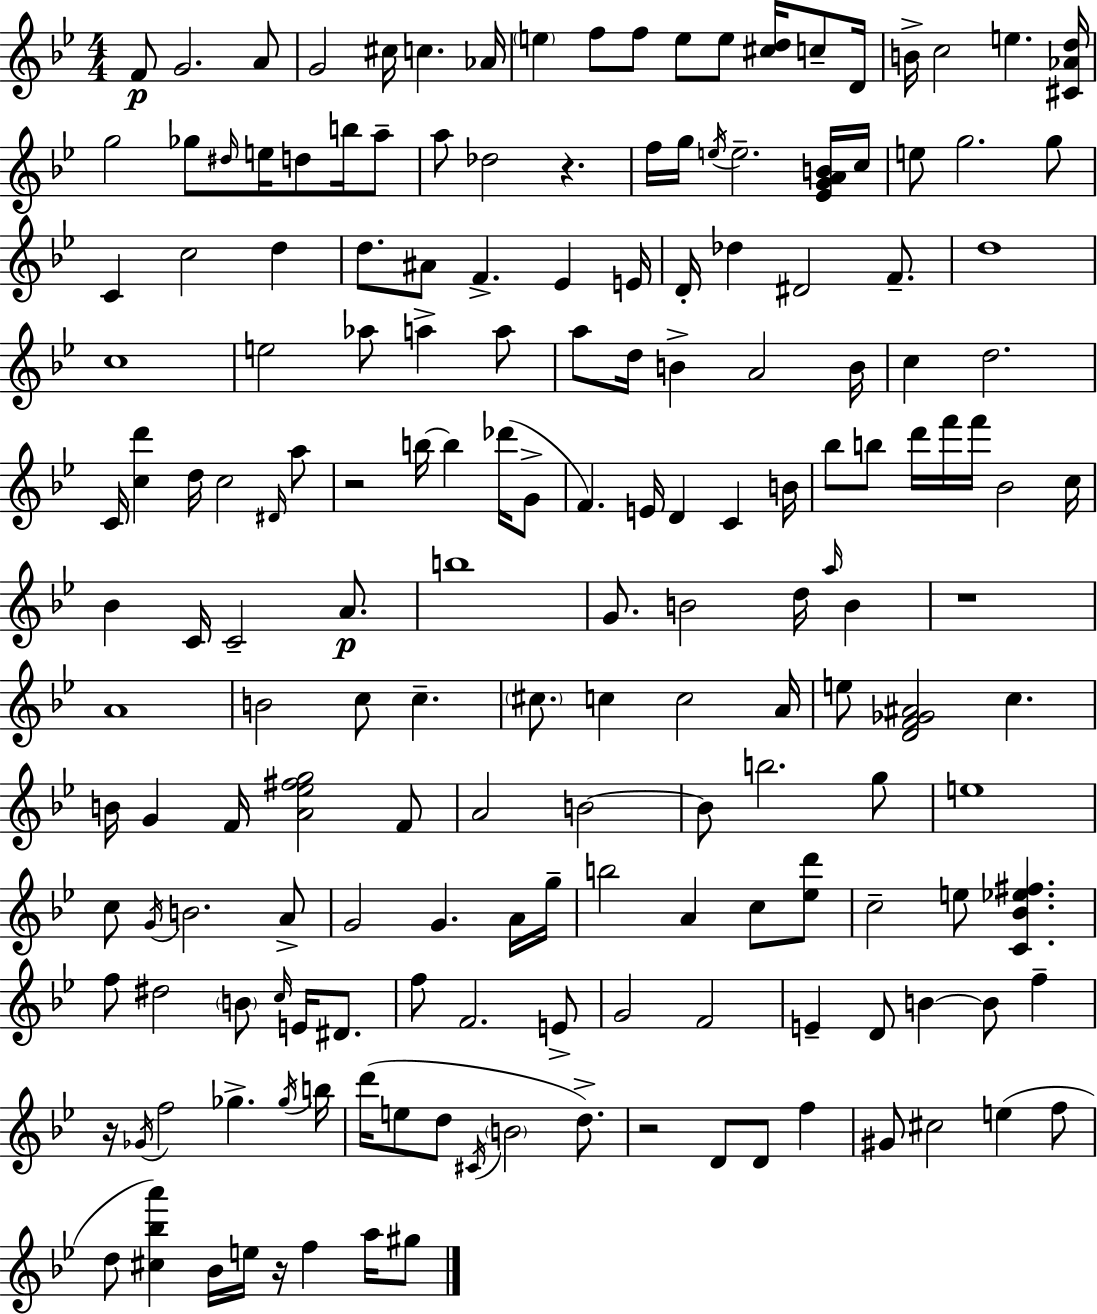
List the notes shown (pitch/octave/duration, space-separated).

F4/e G4/h. A4/e G4/h C#5/s C5/q. Ab4/s E5/q F5/e F5/e E5/e E5/e [C#5,D5]/s C5/e D4/s B4/s C5/h E5/q. [C#4,Ab4,D5]/s G5/h Gb5/e {D#5/s} E5/s D5/e B5/s A5/e A5/e Db5/h R/q. F5/s G5/s {E5/s} E5/h. [Eb4,G4,A4,B4]/s C5/s E5/e G5/h. G5/e C4/q C5/h D5/q D5/e. A#4/e F4/q. Eb4/q E4/s D4/s Db5/q D#4/h F4/e. D5/w C5/w E5/h Ab5/e A5/q A5/e A5/e D5/s B4/q A4/h B4/s C5/q D5/h. C4/s [C5,D6]/q D5/s C5/h {D#4/s} A5/e R/h B5/s B5/q Db6/s G4/e F4/q. E4/s D4/q C4/q B4/s Bb5/e B5/e D6/s F6/s F6/s Bb4/h C5/s Bb4/q C4/s C4/h A4/e. B5/w G4/e. B4/h D5/s {A5/s} B4/q R/w A4/w B4/h C5/e C5/q. C#5/e. C5/q C5/h A4/s E5/e [D4,F4,Gb4,A#4]/h C5/q. B4/s G4/q F4/s [A4,Eb5,F#5,G5]/h F4/e A4/h B4/h B4/e B5/h. G5/e E5/w C5/e {G4/s} B4/h. A4/e G4/h G4/q. A4/s G5/s B5/h A4/q C5/e [Eb5,D6]/e C5/h E5/e [C4,Bb4,Eb5,F#5]/q. F5/e D#5/h B4/e {C5/s} E4/s D#4/e. F5/e F4/h. E4/e G4/h F4/h E4/q D4/e B4/q B4/e F5/q R/s {Gb4/s} F5/h Gb5/q. {Gb5/s} B5/s D6/s E5/e D5/e {C#4/s} B4/h D5/e. R/h D4/e D4/e F5/q G#4/e C#5/h E5/q F5/e D5/e [C#5,Bb5,A6]/q Bb4/s E5/s R/s F5/q A5/s G#5/e